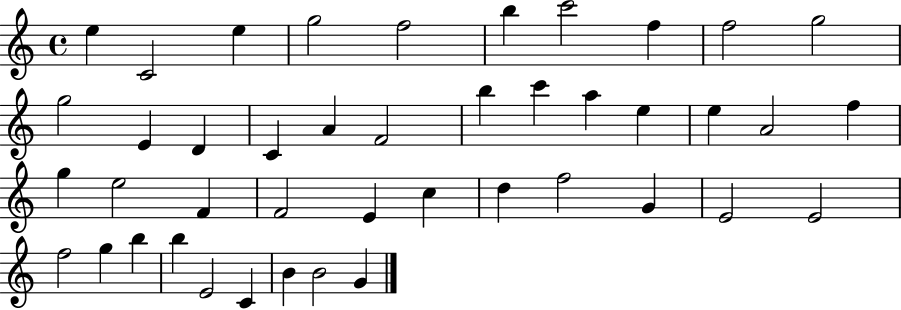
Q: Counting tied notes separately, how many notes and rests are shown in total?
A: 43